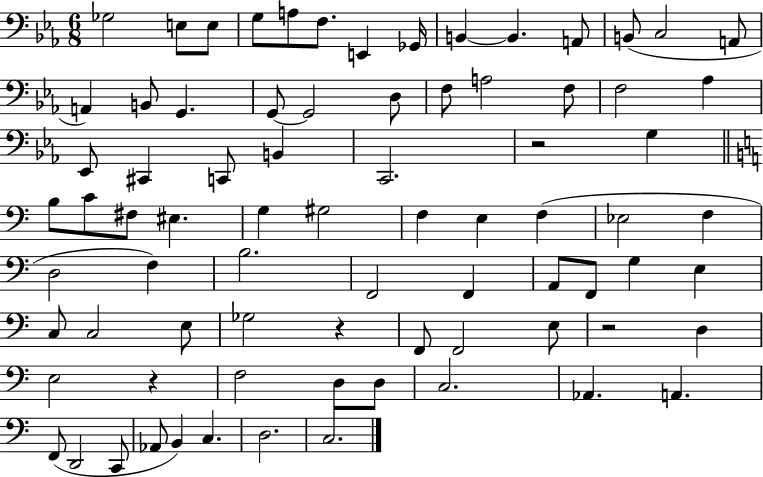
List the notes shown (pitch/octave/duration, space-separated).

Gb3/h E3/e E3/e G3/e A3/e F3/e. E2/q Gb2/s B2/q B2/q. A2/e B2/e C3/h A2/e A2/q B2/e G2/q. G2/e G2/h D3/e F3/e A3/h F3/e F3/h Ab3/q Eb2/e C#2/q C2/e B2/q C2/h. R/h G3/q B3/e C4/e F#3/e E#3/q. G3/q G#3/h F3/q E3/q F3/q Eb3/h F3/q D3/h F3/q B3/h. F2/h F2/q A2/e F2/e G3/q E3/q C3/e C3/h E3/e Gb3/h R/q F2/e F2/h E3/e R/h D3/q E3/h R/q F3/h D3/e D3/e C3/h. Ab2/q. A2/q. F2/e D2/h C2/e Ab2/e B2/q C3/q. D3/h. C3/h.